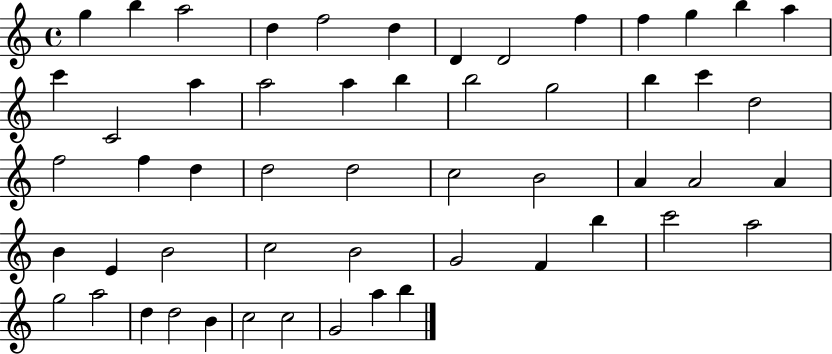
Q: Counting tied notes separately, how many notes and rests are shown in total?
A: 54